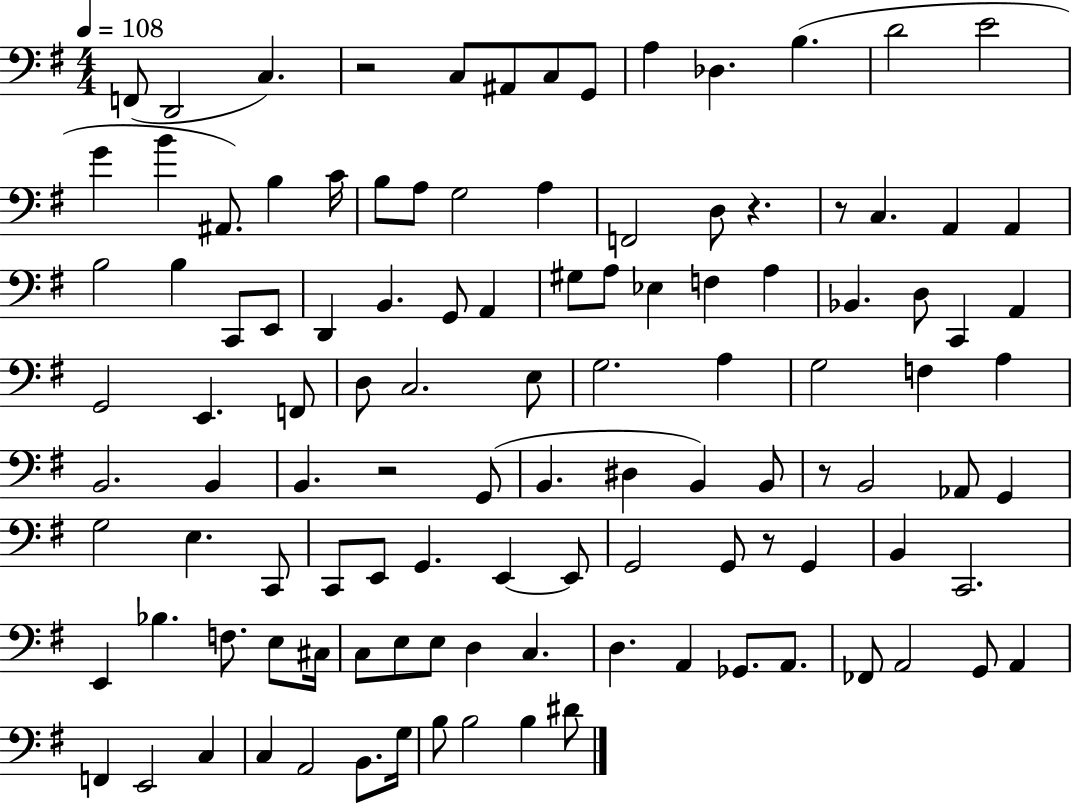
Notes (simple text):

F2/e D2/h C3/q. R/h C3/e A#2/e C3/e G2/e A3/q Db3/q. B3/q. D4/h E4/h G4/q B4/q A#2/e. B3/q C4/s B3/e A3/e G3/h A3/q F2/h D3/e R/q. R/e C3/q. A2/q A2/q B3/h B3/q C2/e E2/e D2/q B2/q. G2/e A2/q G#3/e A3/e Eb3/q F3/q A3/q Bb2/q. D3/e C2/q A2/q G2/h E2/q. F2/e D3/e C3/h. E3/e G3/h. A3/q G3/h F3/q A3/q B2/h. B2/q B2/q. R/h G2/e B2/q. D#3/q B2/q B2/e R/e B2/h Ab2/e G2/q G3/h E3/q. C2/e C2/e E2/e G2/q. E2/q E2/e G2/h G2/e R/e G2/q B2/q C2/h. E2/q Bb3/q. F3/e. E3/e C#3/s C3/e E3/e E3/e D3/q C3/q. D3/q. A2/q Gb2/e. A2/e. Fb2/e A2/h G2/e A2/q F2/q E2/h C3/q C3/q A2/h B2/e. G3/s B3/e B3/h B3/q D#4/e